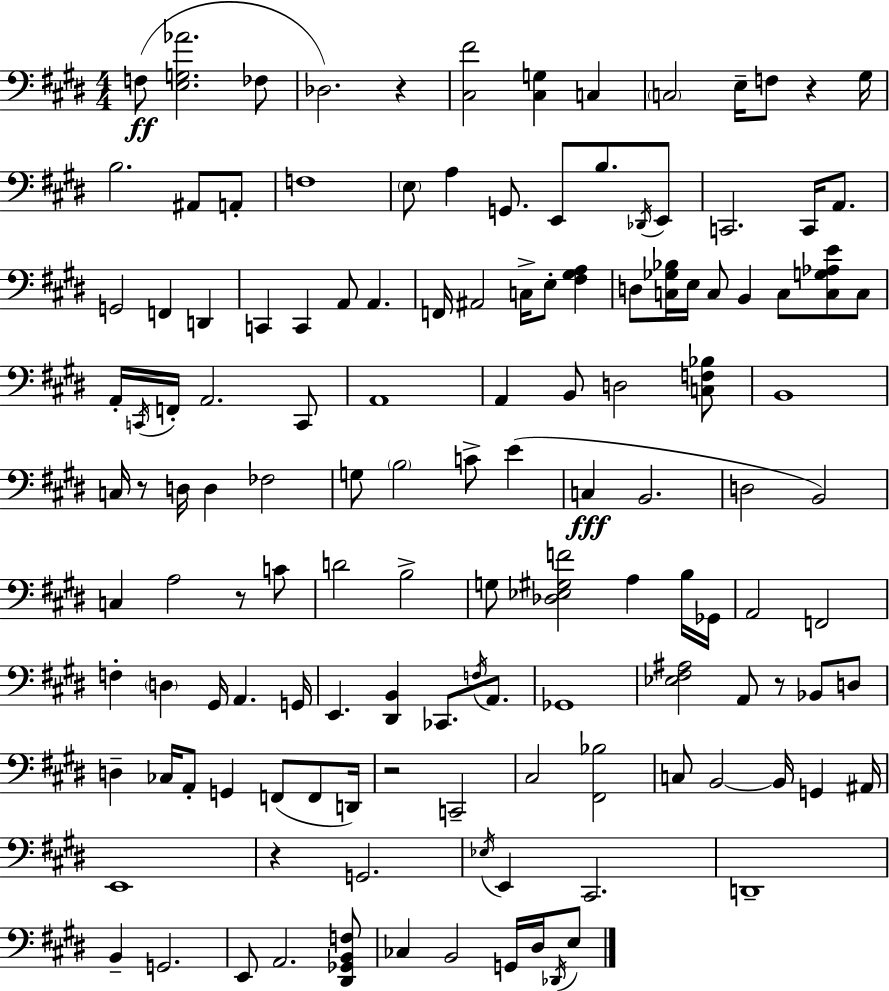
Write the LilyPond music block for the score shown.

{
  \clef bass
  \numericTimeSignature
  \time 4/4
  \key e \major
  f8(\ff <e g aes'>2. fes8 | des2.) r4 | <cis fis'>2 <cis g>4 c4 | \parenthesize c2 e16-- f8 r4 gis16 | \break b2. ais,8 a,8-. | f1 | \parenthesize e8 a4 g,8. e,8 b8. \acciaccatura { des,16 } e,8 | c,2. c,16 a,8. | \break g,2 f,4 d,4 | c,4 c,4 a,8 a,4. | f,16 ais,2 c16-> e8-. <fis gis a>4 | d8 <c ges bes>16 e16 c8 b,4 c8 <c g aes e'>8 c8 | \break a,16-. \acciaccatura { c,16 } f,16-. a,2. c,8 | a,1 | a,4 b,8 d2 <c f bes>8 | b,1 | \break c16 r8 d16 d4 fes2 | g8 \parenthesize b2 c'8-> e'4( | c4\fff b,2. | d2 b,2) | \break c4 a2 r8 c'8 | d'2 b2-> | g8 <des ees gis f'>2 a4 b16 ges,16 | a,2 f,2 | \break f4-. \parenthesize d4 gis,16 a,4. g,16 | e,4. <dis, b,>4 ces,8. \acciaccatura { f16 } a,8. | ges,1 | <ees fis ais>2 a,8 r8 bes,8 d8 | \break d4-- ces16 a,8-. g,4 f,8( f,8 d,16) | r2 c,2-- | cis2 <fis, bes>2 | c8 b,2~ b,16 g,4 ais,16 | \break e,1 | r4 g,2. | \acciaccatura { ees16 } e,4 cis,2. | d,1-- | \break b,4-- g,2. | e,8 a,2. <dis, ges, b, f>8 | ces4 b,2 g,16 dis16 \acciaccatura { des,16 } e8 | \bar "|."
}